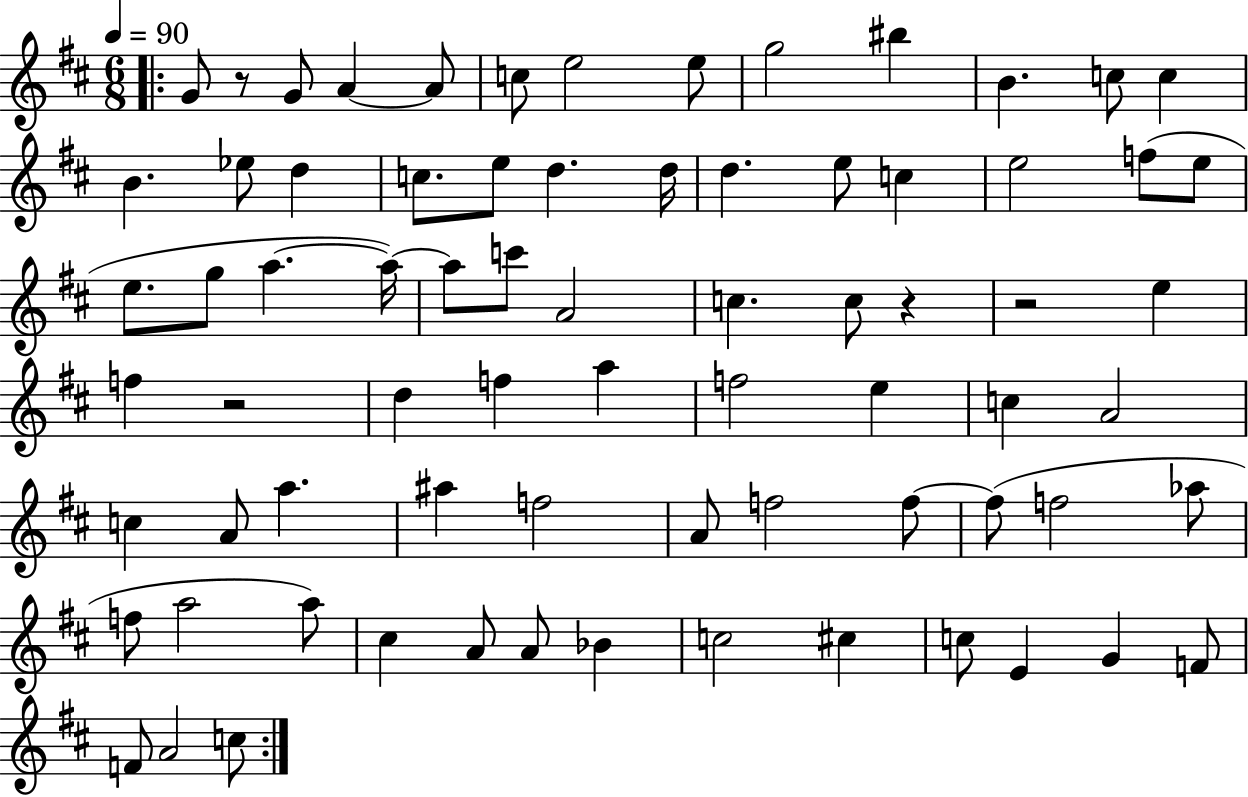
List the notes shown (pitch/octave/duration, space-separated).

G4/e R/e G4/e A4/q A4/e C5/e E5/h E5/e G5/h B#5/q B4/q. C5/e C5/q B4/q. Eb5/e D5/q C5/e. E5/e D5/q. D5/s D5/q. E5/e C5/q E5/h F5/e E5/e E5/e. G5/e A5/q. A5/s A5/e C6/e A4/h C5/q. C5/e R/q R/h E5/q F5/q R/h D5/q F5/q A5/q F5/h E5/q C5/q A4/h C5/q A4/e A5/q. A#5/q F5/h A4/e F5/h F5/e F5/e F5/h Ab5/e F5/e A5/h A5/e C#5/q A4/e A4/e Bb4/q C5/h C#5/q C5/e E4/q G4/q F4/e F4/e A4/h C5/e